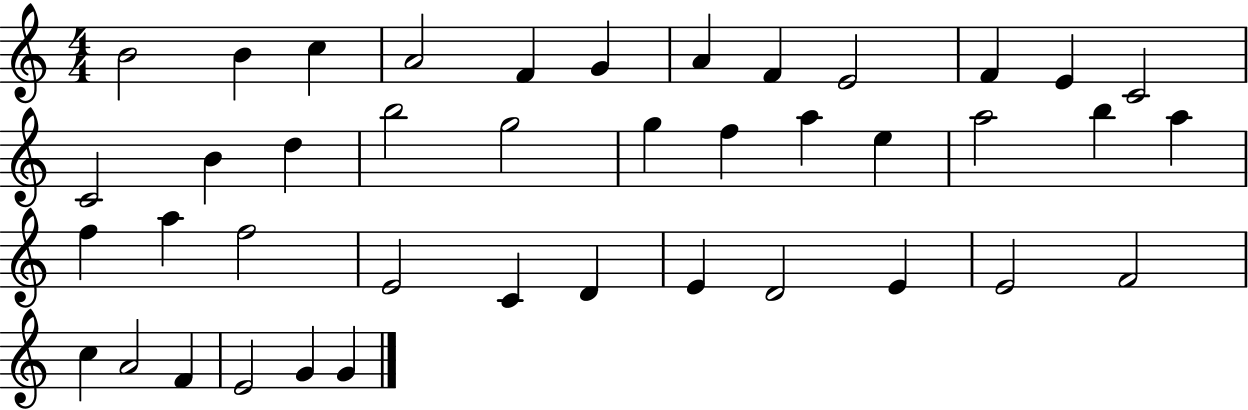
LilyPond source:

{
  \clef treble
  \numericTimeSignature
  \time 4/4
  \key c \major
  b'2 b'4 c''4 | a'2 f'4 g'4 | a'4 f'4 e'2 | f'4 e'4 c'2 | \break c'2 b'4 d''4 | b''2 g''2 | g''4 f''4 a''4 e''4 | a''2 b''4 a''4 | \break f''4 a''4 f''2 | e'2 c'4 d'4 | e'4 d'2 e'4 | e'2 f'2 | \break c''4 a'2 f'4 | e'2 g'4 g'4 | \bar "|."
}